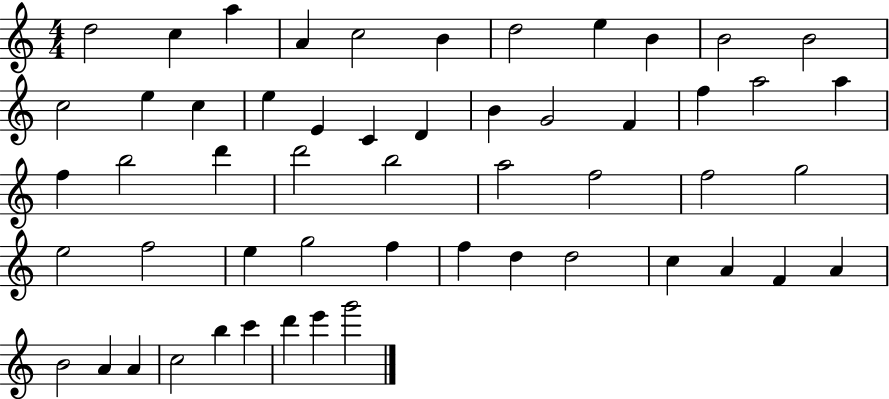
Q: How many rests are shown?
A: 0